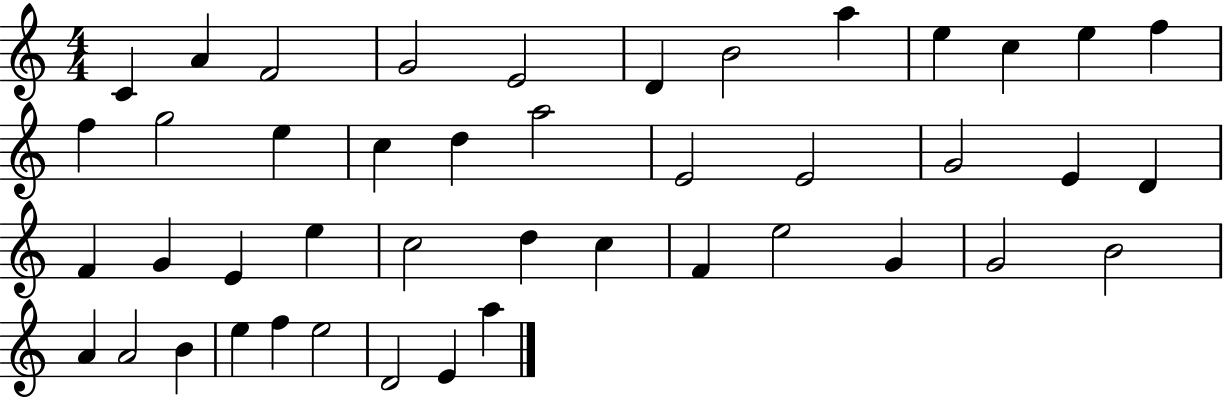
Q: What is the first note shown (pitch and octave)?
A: C4